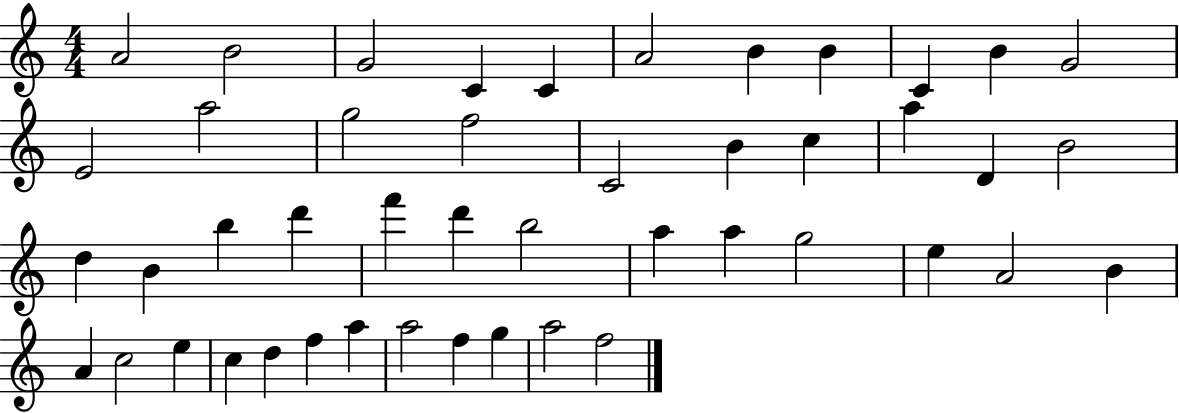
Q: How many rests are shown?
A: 0